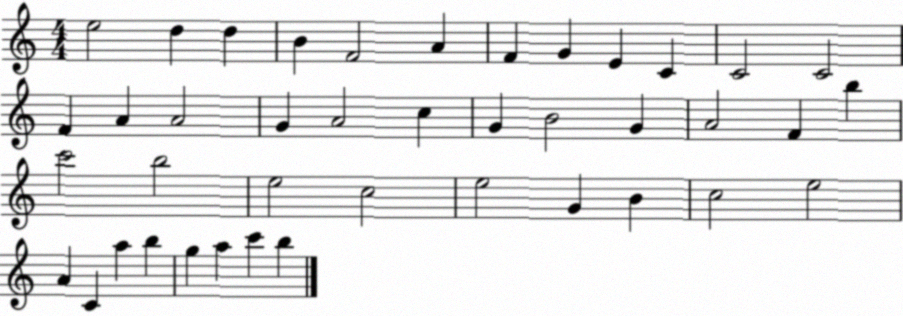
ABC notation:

X:1
T:
M:4/4
L:1/8
K:C
e4 d2 d2 | B2 F4 A2 | F2 G2 E2 C2 | C4 C4 |
F2 A2 A4 | G2 A4 c2 | G2 B4 G2 | A4 F2 b2 |
c'4 b4 | e4 c4 | e4 G2 B2 | c4 e4 |
A2 C2 a2 b2 | g2 a2 c'2 b2 |]